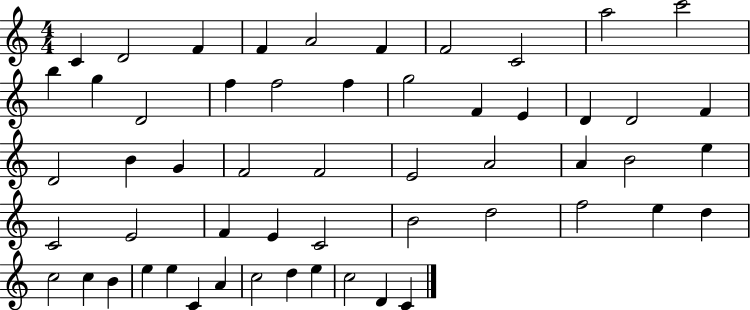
X:1
T:
M:4/4
L:1/8
K:C
C2 D4 F2 | F2 A4 F2 | F4 C4 | a4 c'4 |
b2 g2 D4 | f2 f4 f2 | g4 F2 E2 | D2 D4 F2 |
D4 B2 G2 | F4 F4 | E4 A4 | A2 B4 e2 |
C4 E4 | F2 E2 C4 | B4 d4 | f4 e2 d2 |
c4 c2 B2 | e2 e2 C2 A2 | c4 d2 e2 | c4 D2 C2 |]